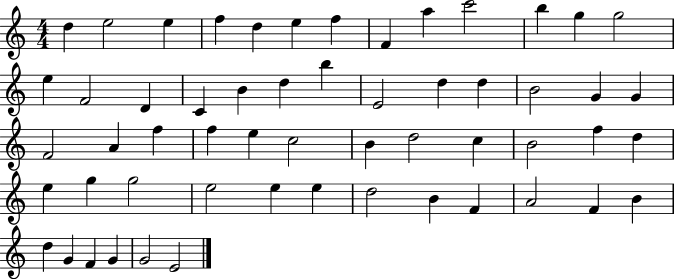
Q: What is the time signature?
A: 4/4